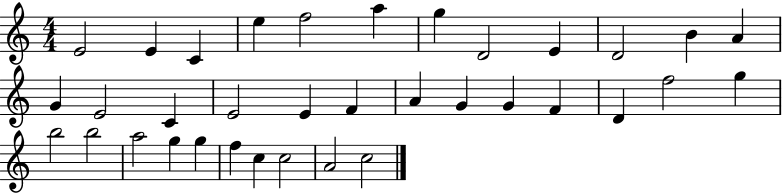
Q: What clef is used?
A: treble